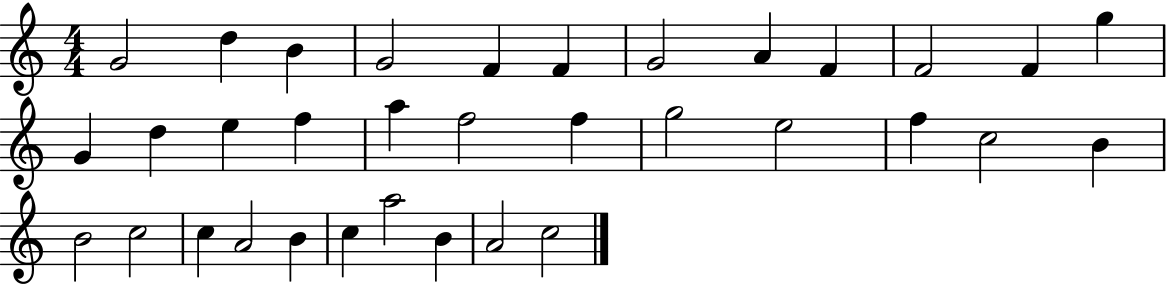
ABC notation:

X:1
T:
M:4/4
L:1/8
K:C
G4 d2 B2 | G4 F2 F2 | G4 A2 F2 | F4 F2 g2 |
G2 d2 e2 f2 | a2 f4 f2 | g4 e4 | f2 c4 B2 |
B4 c4 | c2 A4 B2 | c2 a4 B2 | A4 c4 |]